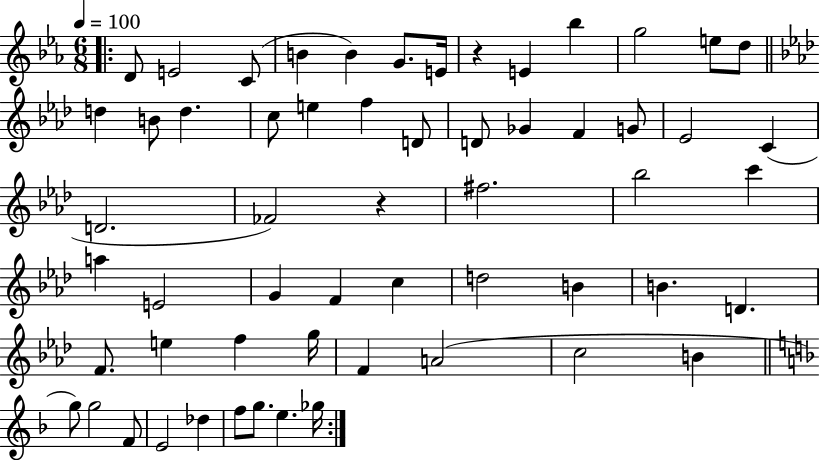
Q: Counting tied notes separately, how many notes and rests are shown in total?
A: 58